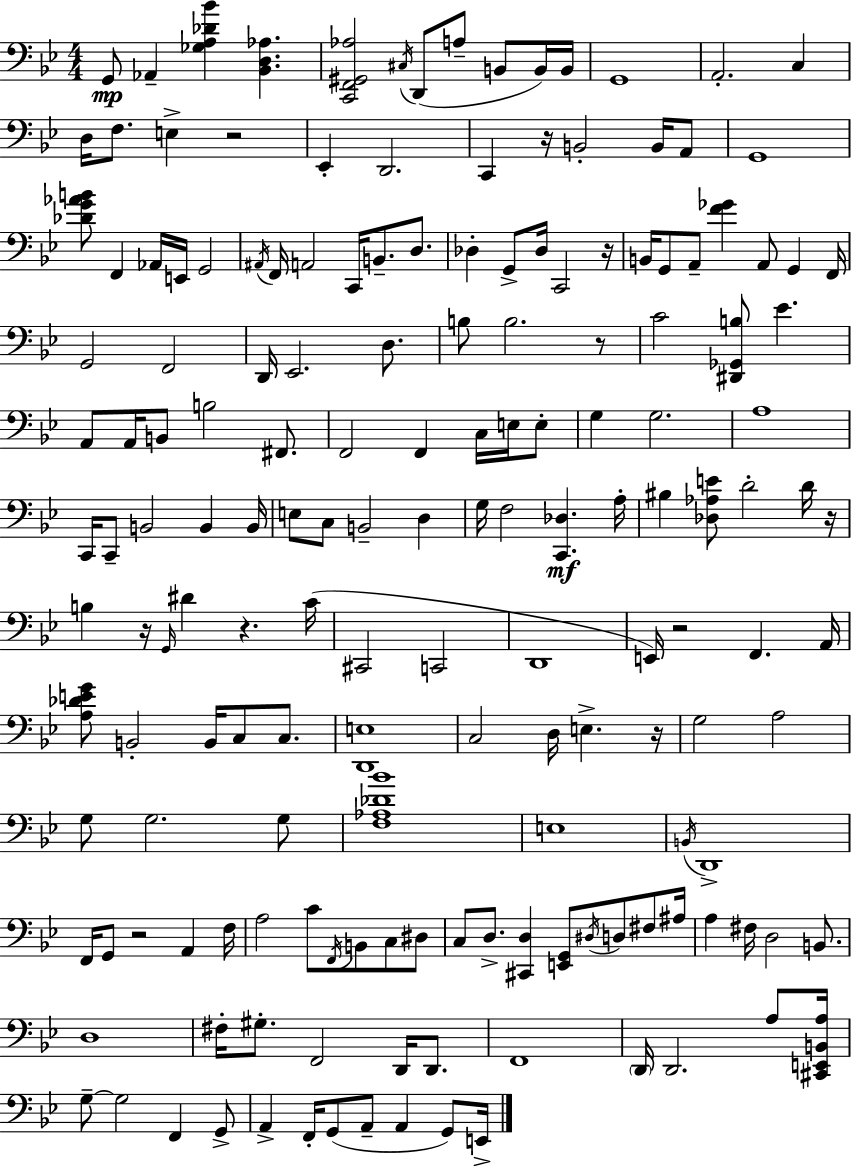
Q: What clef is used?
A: bass